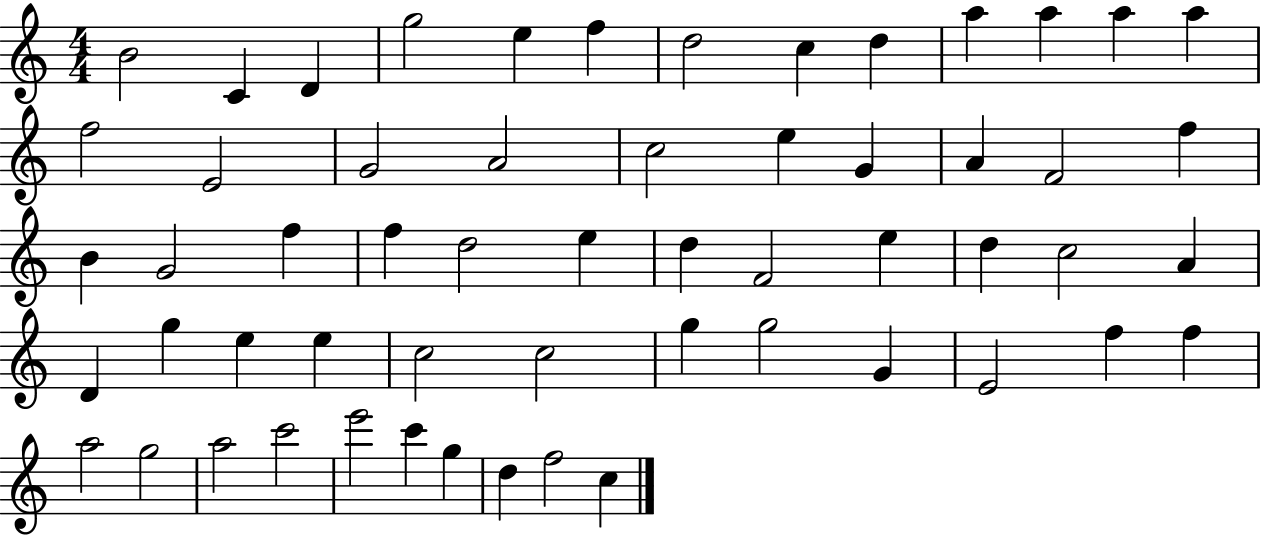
X:1
T:
M:4/4
L:1/8
K:C
B4 C2 D2 | g4 e2 f2 | d4 c2 d2 | a2 a2 a2 a2 |
f4 E4 | G4 A4 | c4 e2 G2 | A2 F4 f2 |
B2 G4 f2 | f2 d4 e2 | d2 F4 e2 | d2 c4 A2 |
D2 g2 e2 e2 | c4 c4 | g2 g4 G2 | E4 f2 f2 |
a4 g4 | a4 c'4 | e'4 c'2 g2 | d2 f4 c2 |]